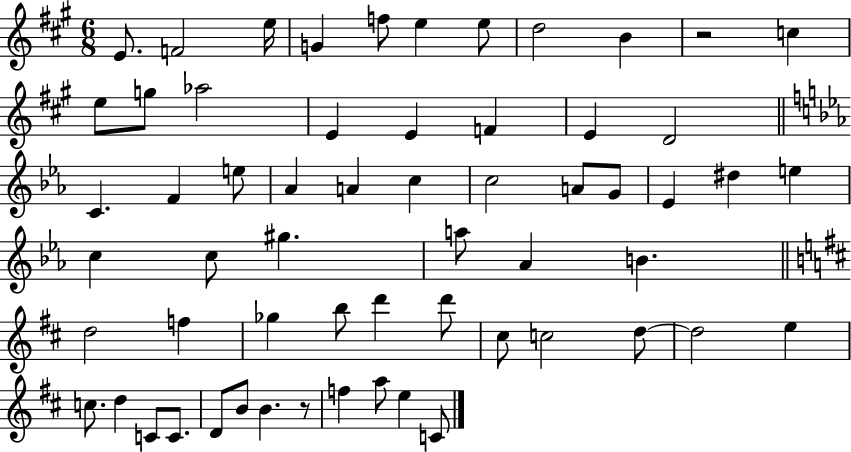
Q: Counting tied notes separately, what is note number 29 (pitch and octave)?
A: D#5